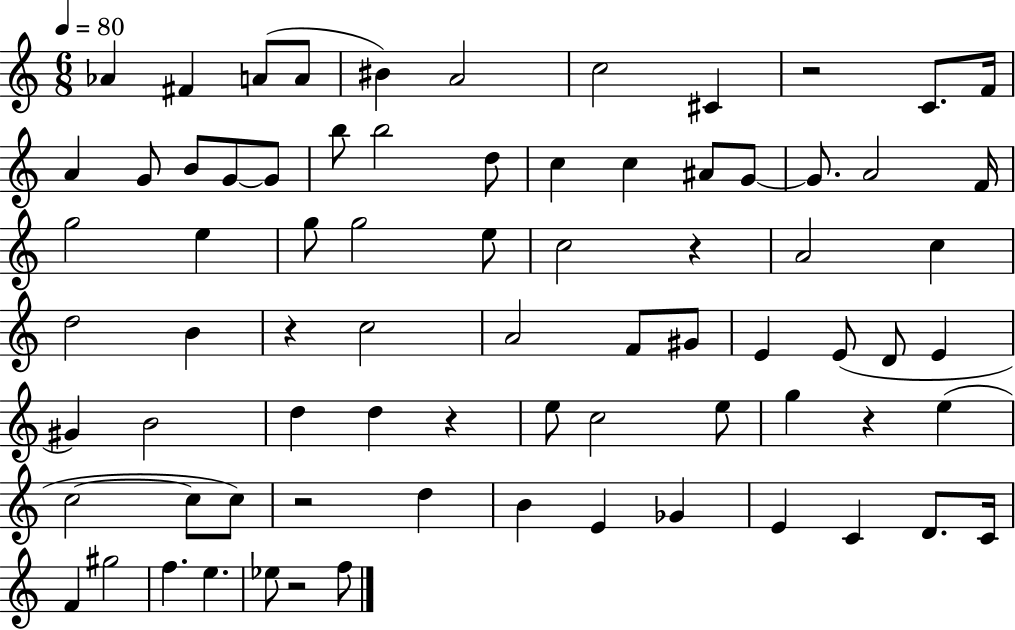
X:1
T:
M:6/8
L:1/8
Q:1/4=80
K:C
_A2 ^F2 (=A =A | ^B2) A4 | c4 ^C2 | z4 C3/2 F/2 |
A2 G B G- G | b b4 d | c2 c2 ^A G- | G3/2 A4 F/2 |
g4 e2 | g g4 e | c4 z2 | A4 c2 |
d4 B2 | z2 c4 | A4 F ^G | E2 (E D E2 |
^G2) B4 | d2 d2 z2 | e c4 e | g2 z2 (e2 |
c4- c c) | z4 d2 | B2 E2 _G2 | E2 C2 D3/2 C/2 |
F2 ^g4 | f3 e3 | _e z4 f |]